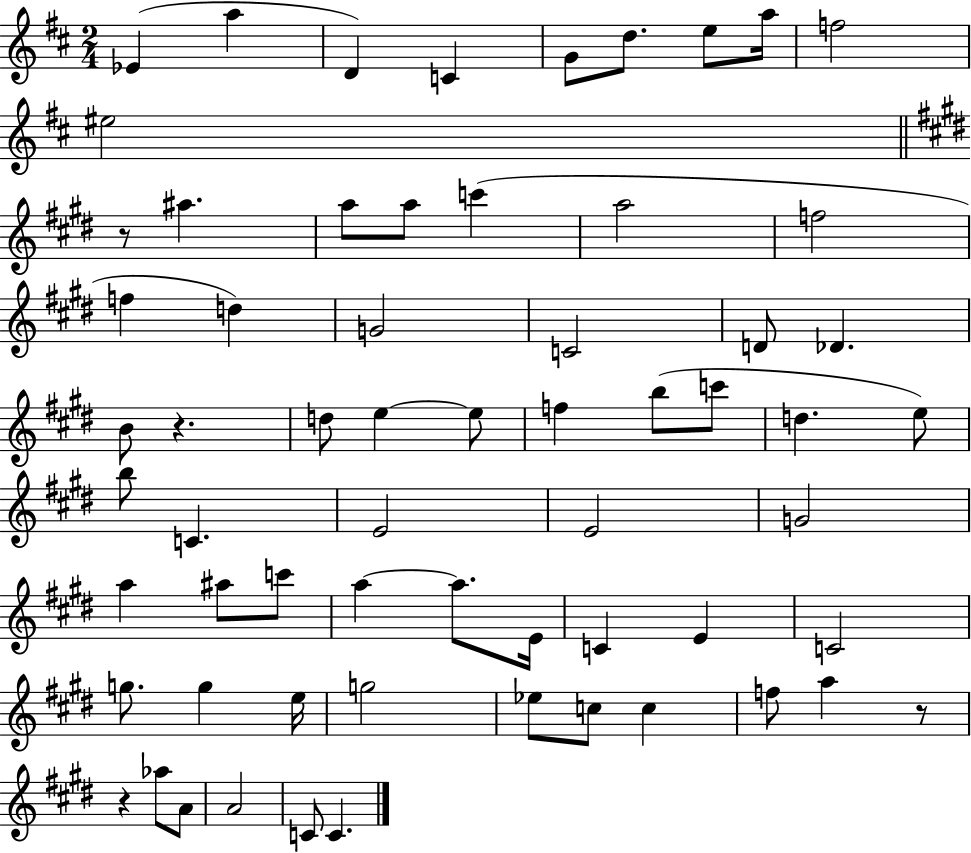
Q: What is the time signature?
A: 2/4